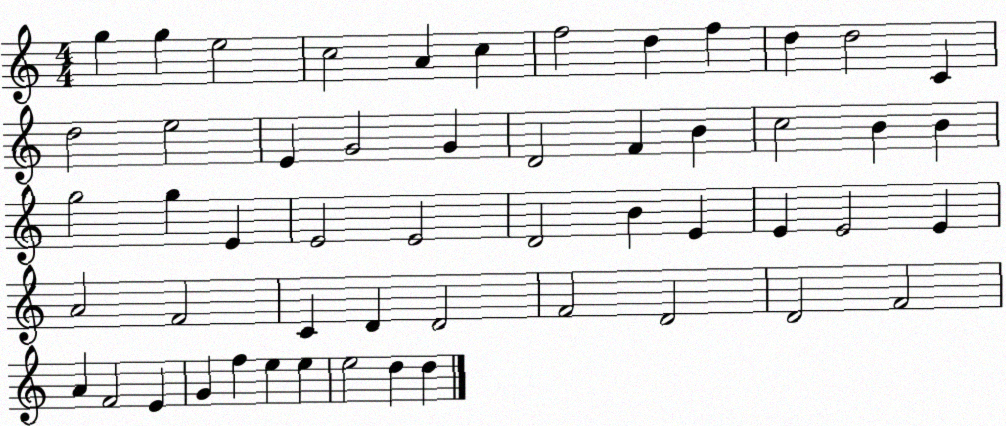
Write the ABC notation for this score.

X:1
T:
M:4/4
L:1/8
K:C
g2 g2 e4 | c4 A2 c2 | f4 d2 f2 | d2 d4 C2 |
d4 e4 | E2 G4 G2 | D4 F2 B2 | c4 B2 B2 |
g4 g2 E2 | E4 E4 | D4 B2 E2 | E2 E4 E2 |
A4 F4 | C2 D2 D4 | F4 D4 | D4 F4 |
A2 F4 E2 | G2 f2 e2 e2 | e4 d2 d2 |]